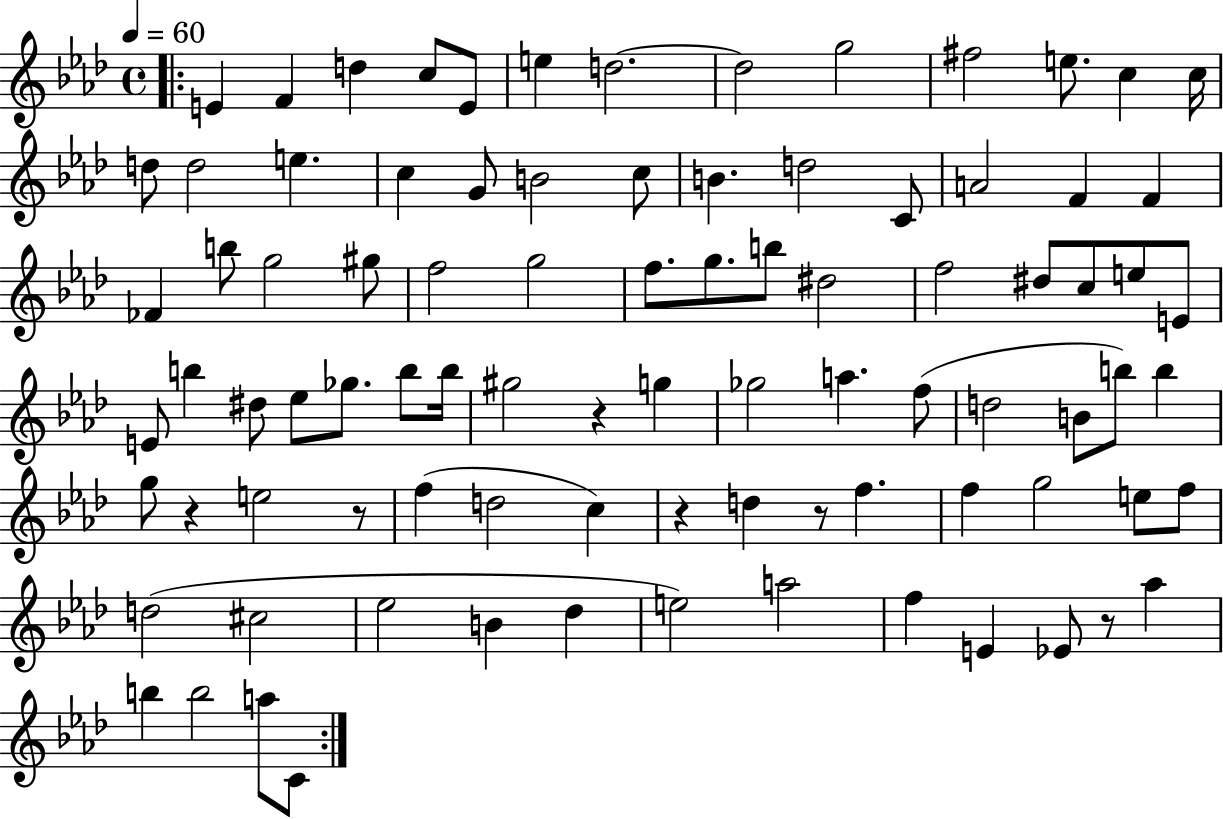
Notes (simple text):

E4/q F4/q D5/q C5/e E4/e E5/q D5/h. D5/h G5/h F#5/h E5/e. C5/q C5/s D5/e D5/h E5/q. C5/q G4/e B4/h C5/e B4/q. D5/h C4/e A4/h F4/q F4/q Fb4/q B5/e G5/h G#5/e F5/h G5/h F5/e. G5/e. B5/e D#5/h F5/h D#5/e C5/e E5/e E4/e E4/e B5/q D#5/e Eb5/e Gb5/e. B5/e B5/s G#5/h R/q G5/q Gb5/h A5/q. F5/e D5/h B4/e B5/e B5/q G5/e R/q E5/h R/e F5/q D5/h C5/q R/q D5/q R/e F5/q. F5/q G5/h E5/e F5/e D5/h C#5/h Eb5/h B4/q Db5/q E5/h A5/h F5/q E4/q Eb4/e R/e Ab5/q B5/q B5/h A5/e C4/e